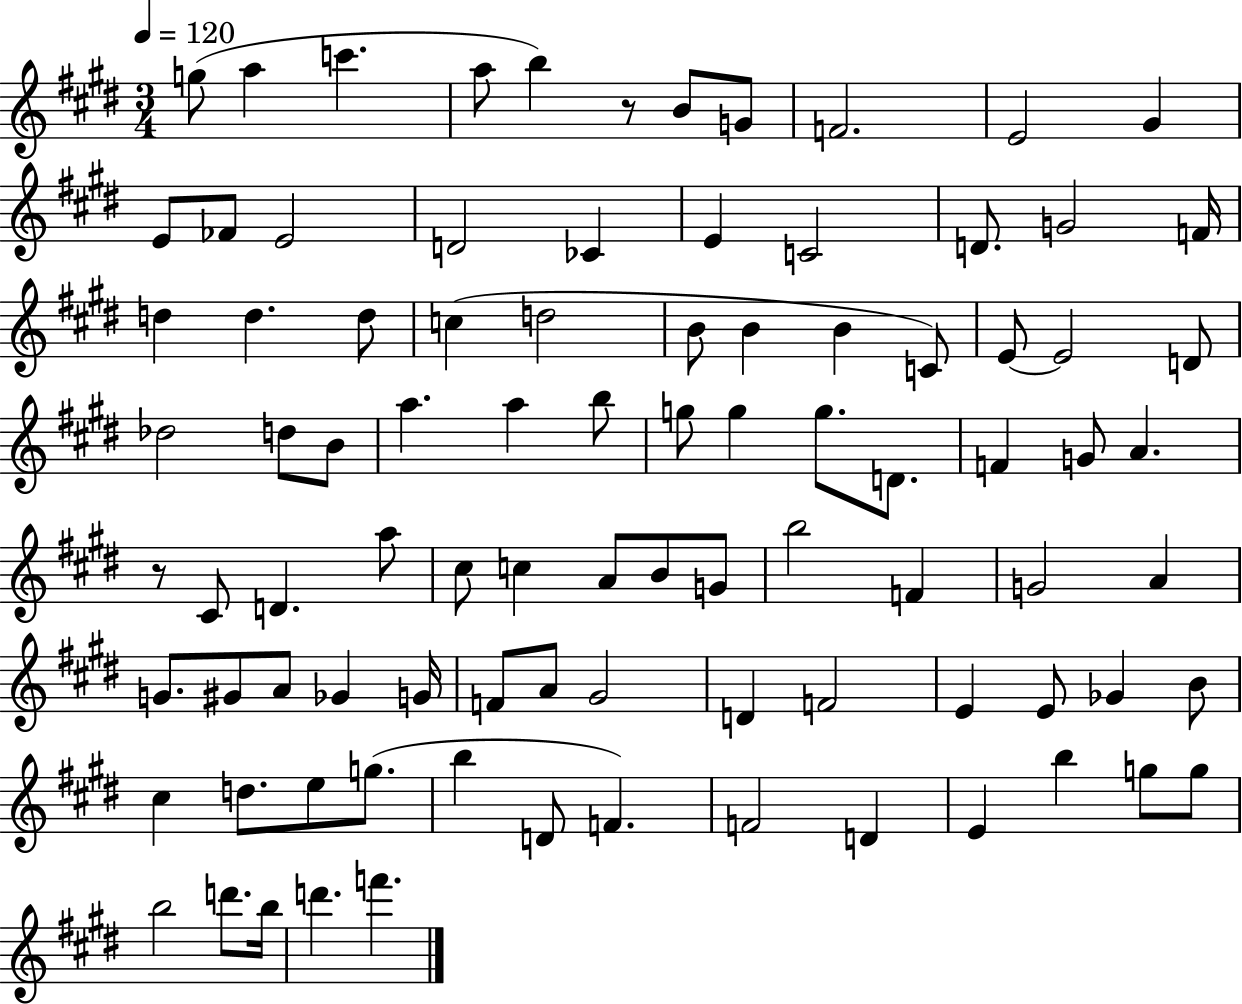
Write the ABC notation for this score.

X:1
T:
M:3/4
L:1/8
Q:1/4=120
K:E
(=g a2 =c'3 | a b2) z B =G | =F6 | E4 G2 |
E _F E4 | =D4 _C2 | E2 =C4 | =D3/2 =G4 =F/2 |
=d2 =d3 =d | (=c2 =d4 | B B2 B2 =C) | E- E4 =D |
_d4 =d B | a3 a2 b | =g =g2 =g3/2 =D3/2 | =F2 =G A3 |
z C =D3 a | c =c2 A B =G | b4 =F2 | =G4 A2 |
=G3/2 ^G A _G2 =G/2 | =F A G4 | =D2 =F4 | E2 E _G2 B |
c2 =d3/2 e (=g3/2 | b2 =D =F3) | =F4 =D2 | E2 b2 =g =g |
b4 =d'3/2 b/2 | =d'3 =f'3 |]